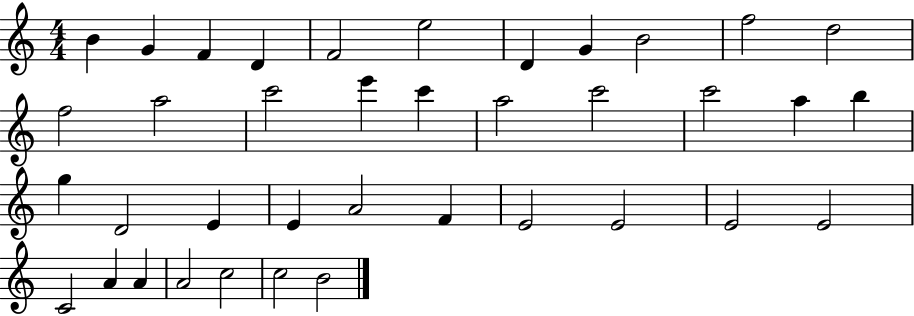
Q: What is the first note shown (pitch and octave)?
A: B4